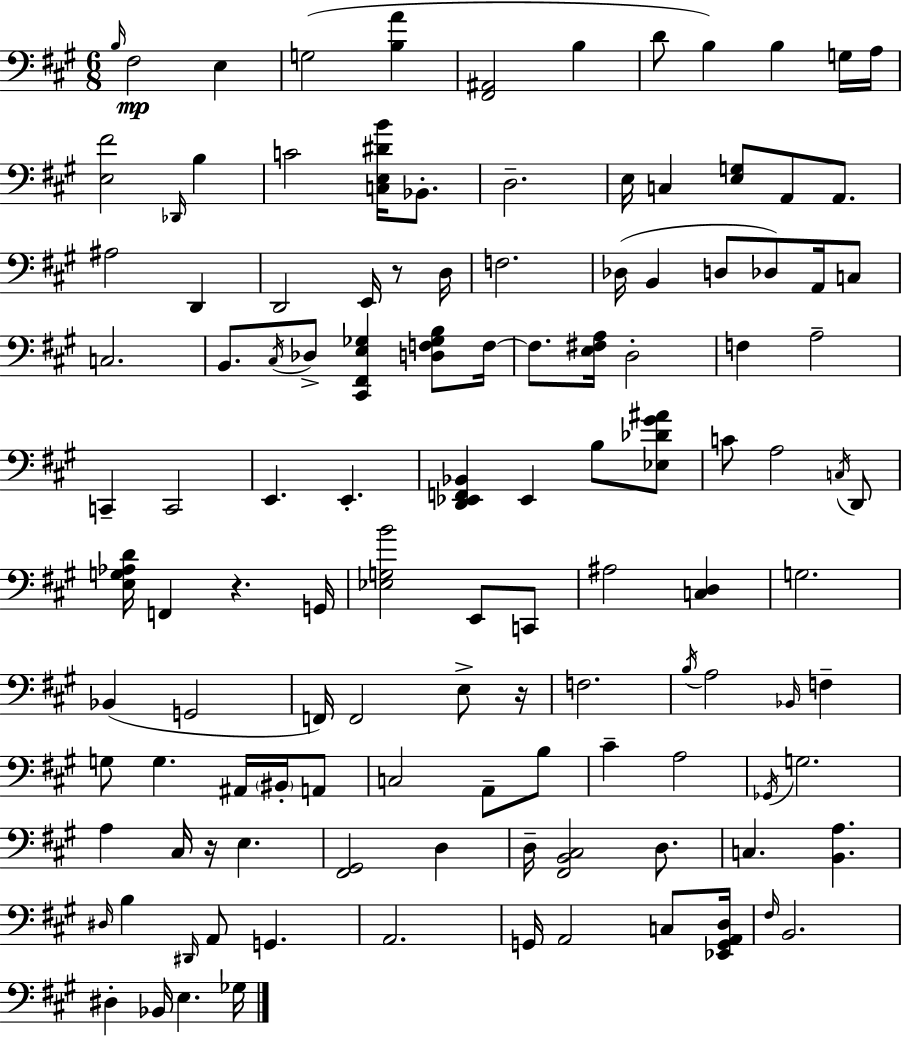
{B3/s} F#3/h E3/q G3/h [B3,A4]/q [F#2,A#2]/h B3/q D4/e B3/q B3/q G3/s A3/s [E3,F#4]/h {Db2/s} B3/q C4/h [C3,E3,D#4,B4]/s Bb2/e. D3/h. E3/s C3/q [E3,G3]/e A2/e A2/e. A#3/h D2/q D2/h E2/s R/e D3/s F3/h. Db3/s B2/q D3/e Db3/e A2/s C3/e C3/h. B2/e. {C#3/s} Db3/e [C#2,F#2,E3,Gb3]/q [D3,F3,Gb3,B3]/e F3/s F3/e. [E3,F#3,A3]/s D3/h F3/q A3/h C2/q C2/h E2/q. E2/q. [D2,Eb2,F2,Bb2]/q Eb2/q B3/e [Eb3,Db4,G#4,A#4]/e C4/e A3/h {C3/s} D2/e [E3,G3,Ab3,D4]/s F2/q R/q. G2/s [Eb3,G3,B4]/h E2/e C2/e A#3/h [C3,D3]/q G3/h. Bb2/q G2/h F2/s F2/h E3/e R/s F3/h. {B3/s} A3/h {Bb2/s} F3/q G3/e G3/q. A#2/s B#2/s A2/e C3/h A2/e B3/e C#4/q A3/h {Gb2/s} G3/h. A3/q C#3/s R/s E3/q. [F#2,G#2]/h D3/q D3/s [F#2,B2,C#3]/h D3/e. C3/q. [B2,A3]/q. {D#3/s} B3/q {D#2/s} A2/e G2/q. A2/h. G2/s A2/h C3/e [Eb2,G2,A2,D3]/s {F#3/s} B2/h. D#3/q Bb2/s E3/q. Gb3/s